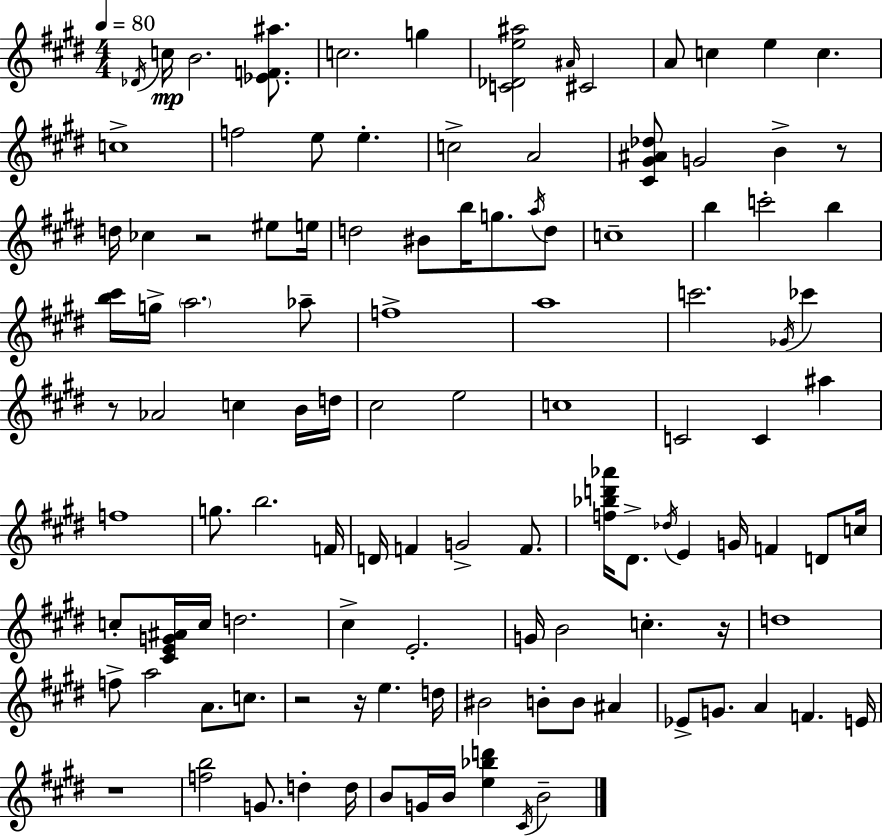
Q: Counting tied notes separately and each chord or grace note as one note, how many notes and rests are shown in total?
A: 113